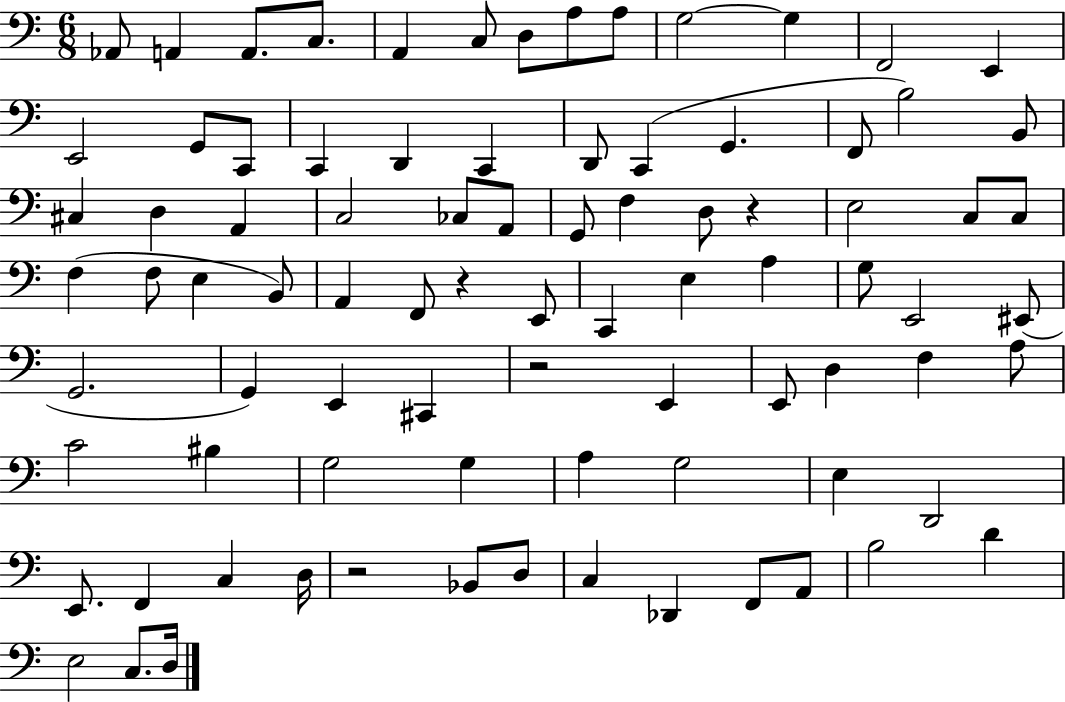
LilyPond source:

{
  \clef bass
  \numericTimeSignature
  \time 6/8
  \key c \major
  aes,8 a,4 a,8. c8. | a,4 c8 d8 a8 a8 | g2~ g4 | f,2 e,4 | \break e,2 g,8 c,8 | c,4 d,4 c,4 | d,8 c,4( g,4. | f,8 b2) b,8 | \break cis4 d4 a,4 | c2 ces8 a,8 | g,8 f4 d8 r4 | e2 c8 c8 | \break f4( f8 e4 b,8) | a,4 f,8 r4 e,8 | c,4 e4 a4 | g8 e,2 eis,8( | \break g,2. | g,4) e,4 cis,4 | r2 e,4 | e,8 d4 f4 a8 | \break c'2 bis4 | g2 g4 | a4 g2 | e4 d,2 | \break e,8. f,4 c4 d16 | r2 bes,8 d8 | c4 des,4 f,8 a,8 | b2 d'4 | \break e2 c8. d16 | \bar "|."
}